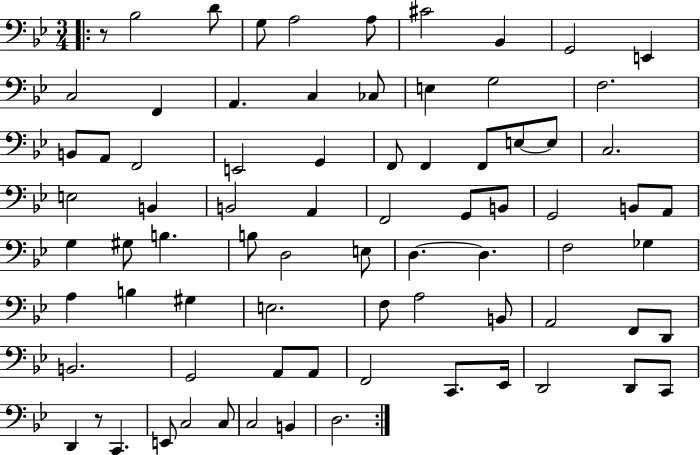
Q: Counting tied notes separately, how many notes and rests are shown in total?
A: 78